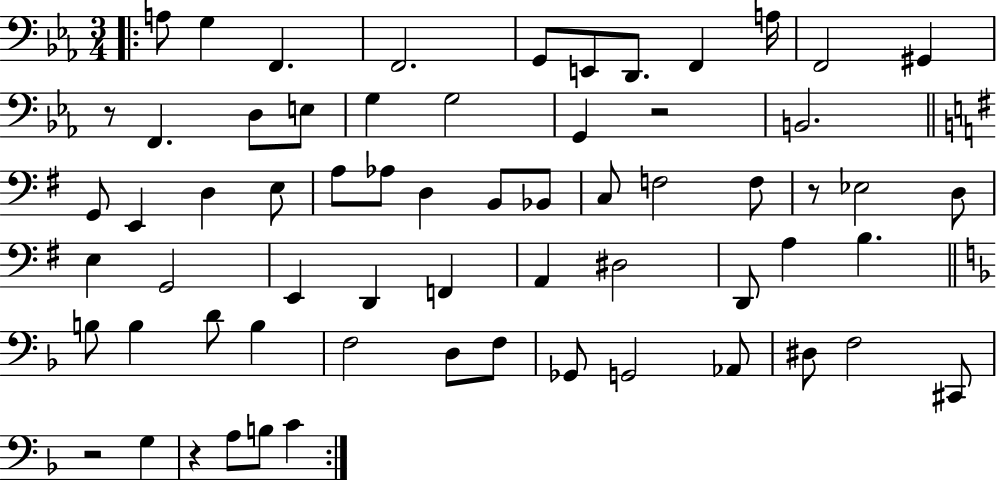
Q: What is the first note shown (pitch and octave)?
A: A3